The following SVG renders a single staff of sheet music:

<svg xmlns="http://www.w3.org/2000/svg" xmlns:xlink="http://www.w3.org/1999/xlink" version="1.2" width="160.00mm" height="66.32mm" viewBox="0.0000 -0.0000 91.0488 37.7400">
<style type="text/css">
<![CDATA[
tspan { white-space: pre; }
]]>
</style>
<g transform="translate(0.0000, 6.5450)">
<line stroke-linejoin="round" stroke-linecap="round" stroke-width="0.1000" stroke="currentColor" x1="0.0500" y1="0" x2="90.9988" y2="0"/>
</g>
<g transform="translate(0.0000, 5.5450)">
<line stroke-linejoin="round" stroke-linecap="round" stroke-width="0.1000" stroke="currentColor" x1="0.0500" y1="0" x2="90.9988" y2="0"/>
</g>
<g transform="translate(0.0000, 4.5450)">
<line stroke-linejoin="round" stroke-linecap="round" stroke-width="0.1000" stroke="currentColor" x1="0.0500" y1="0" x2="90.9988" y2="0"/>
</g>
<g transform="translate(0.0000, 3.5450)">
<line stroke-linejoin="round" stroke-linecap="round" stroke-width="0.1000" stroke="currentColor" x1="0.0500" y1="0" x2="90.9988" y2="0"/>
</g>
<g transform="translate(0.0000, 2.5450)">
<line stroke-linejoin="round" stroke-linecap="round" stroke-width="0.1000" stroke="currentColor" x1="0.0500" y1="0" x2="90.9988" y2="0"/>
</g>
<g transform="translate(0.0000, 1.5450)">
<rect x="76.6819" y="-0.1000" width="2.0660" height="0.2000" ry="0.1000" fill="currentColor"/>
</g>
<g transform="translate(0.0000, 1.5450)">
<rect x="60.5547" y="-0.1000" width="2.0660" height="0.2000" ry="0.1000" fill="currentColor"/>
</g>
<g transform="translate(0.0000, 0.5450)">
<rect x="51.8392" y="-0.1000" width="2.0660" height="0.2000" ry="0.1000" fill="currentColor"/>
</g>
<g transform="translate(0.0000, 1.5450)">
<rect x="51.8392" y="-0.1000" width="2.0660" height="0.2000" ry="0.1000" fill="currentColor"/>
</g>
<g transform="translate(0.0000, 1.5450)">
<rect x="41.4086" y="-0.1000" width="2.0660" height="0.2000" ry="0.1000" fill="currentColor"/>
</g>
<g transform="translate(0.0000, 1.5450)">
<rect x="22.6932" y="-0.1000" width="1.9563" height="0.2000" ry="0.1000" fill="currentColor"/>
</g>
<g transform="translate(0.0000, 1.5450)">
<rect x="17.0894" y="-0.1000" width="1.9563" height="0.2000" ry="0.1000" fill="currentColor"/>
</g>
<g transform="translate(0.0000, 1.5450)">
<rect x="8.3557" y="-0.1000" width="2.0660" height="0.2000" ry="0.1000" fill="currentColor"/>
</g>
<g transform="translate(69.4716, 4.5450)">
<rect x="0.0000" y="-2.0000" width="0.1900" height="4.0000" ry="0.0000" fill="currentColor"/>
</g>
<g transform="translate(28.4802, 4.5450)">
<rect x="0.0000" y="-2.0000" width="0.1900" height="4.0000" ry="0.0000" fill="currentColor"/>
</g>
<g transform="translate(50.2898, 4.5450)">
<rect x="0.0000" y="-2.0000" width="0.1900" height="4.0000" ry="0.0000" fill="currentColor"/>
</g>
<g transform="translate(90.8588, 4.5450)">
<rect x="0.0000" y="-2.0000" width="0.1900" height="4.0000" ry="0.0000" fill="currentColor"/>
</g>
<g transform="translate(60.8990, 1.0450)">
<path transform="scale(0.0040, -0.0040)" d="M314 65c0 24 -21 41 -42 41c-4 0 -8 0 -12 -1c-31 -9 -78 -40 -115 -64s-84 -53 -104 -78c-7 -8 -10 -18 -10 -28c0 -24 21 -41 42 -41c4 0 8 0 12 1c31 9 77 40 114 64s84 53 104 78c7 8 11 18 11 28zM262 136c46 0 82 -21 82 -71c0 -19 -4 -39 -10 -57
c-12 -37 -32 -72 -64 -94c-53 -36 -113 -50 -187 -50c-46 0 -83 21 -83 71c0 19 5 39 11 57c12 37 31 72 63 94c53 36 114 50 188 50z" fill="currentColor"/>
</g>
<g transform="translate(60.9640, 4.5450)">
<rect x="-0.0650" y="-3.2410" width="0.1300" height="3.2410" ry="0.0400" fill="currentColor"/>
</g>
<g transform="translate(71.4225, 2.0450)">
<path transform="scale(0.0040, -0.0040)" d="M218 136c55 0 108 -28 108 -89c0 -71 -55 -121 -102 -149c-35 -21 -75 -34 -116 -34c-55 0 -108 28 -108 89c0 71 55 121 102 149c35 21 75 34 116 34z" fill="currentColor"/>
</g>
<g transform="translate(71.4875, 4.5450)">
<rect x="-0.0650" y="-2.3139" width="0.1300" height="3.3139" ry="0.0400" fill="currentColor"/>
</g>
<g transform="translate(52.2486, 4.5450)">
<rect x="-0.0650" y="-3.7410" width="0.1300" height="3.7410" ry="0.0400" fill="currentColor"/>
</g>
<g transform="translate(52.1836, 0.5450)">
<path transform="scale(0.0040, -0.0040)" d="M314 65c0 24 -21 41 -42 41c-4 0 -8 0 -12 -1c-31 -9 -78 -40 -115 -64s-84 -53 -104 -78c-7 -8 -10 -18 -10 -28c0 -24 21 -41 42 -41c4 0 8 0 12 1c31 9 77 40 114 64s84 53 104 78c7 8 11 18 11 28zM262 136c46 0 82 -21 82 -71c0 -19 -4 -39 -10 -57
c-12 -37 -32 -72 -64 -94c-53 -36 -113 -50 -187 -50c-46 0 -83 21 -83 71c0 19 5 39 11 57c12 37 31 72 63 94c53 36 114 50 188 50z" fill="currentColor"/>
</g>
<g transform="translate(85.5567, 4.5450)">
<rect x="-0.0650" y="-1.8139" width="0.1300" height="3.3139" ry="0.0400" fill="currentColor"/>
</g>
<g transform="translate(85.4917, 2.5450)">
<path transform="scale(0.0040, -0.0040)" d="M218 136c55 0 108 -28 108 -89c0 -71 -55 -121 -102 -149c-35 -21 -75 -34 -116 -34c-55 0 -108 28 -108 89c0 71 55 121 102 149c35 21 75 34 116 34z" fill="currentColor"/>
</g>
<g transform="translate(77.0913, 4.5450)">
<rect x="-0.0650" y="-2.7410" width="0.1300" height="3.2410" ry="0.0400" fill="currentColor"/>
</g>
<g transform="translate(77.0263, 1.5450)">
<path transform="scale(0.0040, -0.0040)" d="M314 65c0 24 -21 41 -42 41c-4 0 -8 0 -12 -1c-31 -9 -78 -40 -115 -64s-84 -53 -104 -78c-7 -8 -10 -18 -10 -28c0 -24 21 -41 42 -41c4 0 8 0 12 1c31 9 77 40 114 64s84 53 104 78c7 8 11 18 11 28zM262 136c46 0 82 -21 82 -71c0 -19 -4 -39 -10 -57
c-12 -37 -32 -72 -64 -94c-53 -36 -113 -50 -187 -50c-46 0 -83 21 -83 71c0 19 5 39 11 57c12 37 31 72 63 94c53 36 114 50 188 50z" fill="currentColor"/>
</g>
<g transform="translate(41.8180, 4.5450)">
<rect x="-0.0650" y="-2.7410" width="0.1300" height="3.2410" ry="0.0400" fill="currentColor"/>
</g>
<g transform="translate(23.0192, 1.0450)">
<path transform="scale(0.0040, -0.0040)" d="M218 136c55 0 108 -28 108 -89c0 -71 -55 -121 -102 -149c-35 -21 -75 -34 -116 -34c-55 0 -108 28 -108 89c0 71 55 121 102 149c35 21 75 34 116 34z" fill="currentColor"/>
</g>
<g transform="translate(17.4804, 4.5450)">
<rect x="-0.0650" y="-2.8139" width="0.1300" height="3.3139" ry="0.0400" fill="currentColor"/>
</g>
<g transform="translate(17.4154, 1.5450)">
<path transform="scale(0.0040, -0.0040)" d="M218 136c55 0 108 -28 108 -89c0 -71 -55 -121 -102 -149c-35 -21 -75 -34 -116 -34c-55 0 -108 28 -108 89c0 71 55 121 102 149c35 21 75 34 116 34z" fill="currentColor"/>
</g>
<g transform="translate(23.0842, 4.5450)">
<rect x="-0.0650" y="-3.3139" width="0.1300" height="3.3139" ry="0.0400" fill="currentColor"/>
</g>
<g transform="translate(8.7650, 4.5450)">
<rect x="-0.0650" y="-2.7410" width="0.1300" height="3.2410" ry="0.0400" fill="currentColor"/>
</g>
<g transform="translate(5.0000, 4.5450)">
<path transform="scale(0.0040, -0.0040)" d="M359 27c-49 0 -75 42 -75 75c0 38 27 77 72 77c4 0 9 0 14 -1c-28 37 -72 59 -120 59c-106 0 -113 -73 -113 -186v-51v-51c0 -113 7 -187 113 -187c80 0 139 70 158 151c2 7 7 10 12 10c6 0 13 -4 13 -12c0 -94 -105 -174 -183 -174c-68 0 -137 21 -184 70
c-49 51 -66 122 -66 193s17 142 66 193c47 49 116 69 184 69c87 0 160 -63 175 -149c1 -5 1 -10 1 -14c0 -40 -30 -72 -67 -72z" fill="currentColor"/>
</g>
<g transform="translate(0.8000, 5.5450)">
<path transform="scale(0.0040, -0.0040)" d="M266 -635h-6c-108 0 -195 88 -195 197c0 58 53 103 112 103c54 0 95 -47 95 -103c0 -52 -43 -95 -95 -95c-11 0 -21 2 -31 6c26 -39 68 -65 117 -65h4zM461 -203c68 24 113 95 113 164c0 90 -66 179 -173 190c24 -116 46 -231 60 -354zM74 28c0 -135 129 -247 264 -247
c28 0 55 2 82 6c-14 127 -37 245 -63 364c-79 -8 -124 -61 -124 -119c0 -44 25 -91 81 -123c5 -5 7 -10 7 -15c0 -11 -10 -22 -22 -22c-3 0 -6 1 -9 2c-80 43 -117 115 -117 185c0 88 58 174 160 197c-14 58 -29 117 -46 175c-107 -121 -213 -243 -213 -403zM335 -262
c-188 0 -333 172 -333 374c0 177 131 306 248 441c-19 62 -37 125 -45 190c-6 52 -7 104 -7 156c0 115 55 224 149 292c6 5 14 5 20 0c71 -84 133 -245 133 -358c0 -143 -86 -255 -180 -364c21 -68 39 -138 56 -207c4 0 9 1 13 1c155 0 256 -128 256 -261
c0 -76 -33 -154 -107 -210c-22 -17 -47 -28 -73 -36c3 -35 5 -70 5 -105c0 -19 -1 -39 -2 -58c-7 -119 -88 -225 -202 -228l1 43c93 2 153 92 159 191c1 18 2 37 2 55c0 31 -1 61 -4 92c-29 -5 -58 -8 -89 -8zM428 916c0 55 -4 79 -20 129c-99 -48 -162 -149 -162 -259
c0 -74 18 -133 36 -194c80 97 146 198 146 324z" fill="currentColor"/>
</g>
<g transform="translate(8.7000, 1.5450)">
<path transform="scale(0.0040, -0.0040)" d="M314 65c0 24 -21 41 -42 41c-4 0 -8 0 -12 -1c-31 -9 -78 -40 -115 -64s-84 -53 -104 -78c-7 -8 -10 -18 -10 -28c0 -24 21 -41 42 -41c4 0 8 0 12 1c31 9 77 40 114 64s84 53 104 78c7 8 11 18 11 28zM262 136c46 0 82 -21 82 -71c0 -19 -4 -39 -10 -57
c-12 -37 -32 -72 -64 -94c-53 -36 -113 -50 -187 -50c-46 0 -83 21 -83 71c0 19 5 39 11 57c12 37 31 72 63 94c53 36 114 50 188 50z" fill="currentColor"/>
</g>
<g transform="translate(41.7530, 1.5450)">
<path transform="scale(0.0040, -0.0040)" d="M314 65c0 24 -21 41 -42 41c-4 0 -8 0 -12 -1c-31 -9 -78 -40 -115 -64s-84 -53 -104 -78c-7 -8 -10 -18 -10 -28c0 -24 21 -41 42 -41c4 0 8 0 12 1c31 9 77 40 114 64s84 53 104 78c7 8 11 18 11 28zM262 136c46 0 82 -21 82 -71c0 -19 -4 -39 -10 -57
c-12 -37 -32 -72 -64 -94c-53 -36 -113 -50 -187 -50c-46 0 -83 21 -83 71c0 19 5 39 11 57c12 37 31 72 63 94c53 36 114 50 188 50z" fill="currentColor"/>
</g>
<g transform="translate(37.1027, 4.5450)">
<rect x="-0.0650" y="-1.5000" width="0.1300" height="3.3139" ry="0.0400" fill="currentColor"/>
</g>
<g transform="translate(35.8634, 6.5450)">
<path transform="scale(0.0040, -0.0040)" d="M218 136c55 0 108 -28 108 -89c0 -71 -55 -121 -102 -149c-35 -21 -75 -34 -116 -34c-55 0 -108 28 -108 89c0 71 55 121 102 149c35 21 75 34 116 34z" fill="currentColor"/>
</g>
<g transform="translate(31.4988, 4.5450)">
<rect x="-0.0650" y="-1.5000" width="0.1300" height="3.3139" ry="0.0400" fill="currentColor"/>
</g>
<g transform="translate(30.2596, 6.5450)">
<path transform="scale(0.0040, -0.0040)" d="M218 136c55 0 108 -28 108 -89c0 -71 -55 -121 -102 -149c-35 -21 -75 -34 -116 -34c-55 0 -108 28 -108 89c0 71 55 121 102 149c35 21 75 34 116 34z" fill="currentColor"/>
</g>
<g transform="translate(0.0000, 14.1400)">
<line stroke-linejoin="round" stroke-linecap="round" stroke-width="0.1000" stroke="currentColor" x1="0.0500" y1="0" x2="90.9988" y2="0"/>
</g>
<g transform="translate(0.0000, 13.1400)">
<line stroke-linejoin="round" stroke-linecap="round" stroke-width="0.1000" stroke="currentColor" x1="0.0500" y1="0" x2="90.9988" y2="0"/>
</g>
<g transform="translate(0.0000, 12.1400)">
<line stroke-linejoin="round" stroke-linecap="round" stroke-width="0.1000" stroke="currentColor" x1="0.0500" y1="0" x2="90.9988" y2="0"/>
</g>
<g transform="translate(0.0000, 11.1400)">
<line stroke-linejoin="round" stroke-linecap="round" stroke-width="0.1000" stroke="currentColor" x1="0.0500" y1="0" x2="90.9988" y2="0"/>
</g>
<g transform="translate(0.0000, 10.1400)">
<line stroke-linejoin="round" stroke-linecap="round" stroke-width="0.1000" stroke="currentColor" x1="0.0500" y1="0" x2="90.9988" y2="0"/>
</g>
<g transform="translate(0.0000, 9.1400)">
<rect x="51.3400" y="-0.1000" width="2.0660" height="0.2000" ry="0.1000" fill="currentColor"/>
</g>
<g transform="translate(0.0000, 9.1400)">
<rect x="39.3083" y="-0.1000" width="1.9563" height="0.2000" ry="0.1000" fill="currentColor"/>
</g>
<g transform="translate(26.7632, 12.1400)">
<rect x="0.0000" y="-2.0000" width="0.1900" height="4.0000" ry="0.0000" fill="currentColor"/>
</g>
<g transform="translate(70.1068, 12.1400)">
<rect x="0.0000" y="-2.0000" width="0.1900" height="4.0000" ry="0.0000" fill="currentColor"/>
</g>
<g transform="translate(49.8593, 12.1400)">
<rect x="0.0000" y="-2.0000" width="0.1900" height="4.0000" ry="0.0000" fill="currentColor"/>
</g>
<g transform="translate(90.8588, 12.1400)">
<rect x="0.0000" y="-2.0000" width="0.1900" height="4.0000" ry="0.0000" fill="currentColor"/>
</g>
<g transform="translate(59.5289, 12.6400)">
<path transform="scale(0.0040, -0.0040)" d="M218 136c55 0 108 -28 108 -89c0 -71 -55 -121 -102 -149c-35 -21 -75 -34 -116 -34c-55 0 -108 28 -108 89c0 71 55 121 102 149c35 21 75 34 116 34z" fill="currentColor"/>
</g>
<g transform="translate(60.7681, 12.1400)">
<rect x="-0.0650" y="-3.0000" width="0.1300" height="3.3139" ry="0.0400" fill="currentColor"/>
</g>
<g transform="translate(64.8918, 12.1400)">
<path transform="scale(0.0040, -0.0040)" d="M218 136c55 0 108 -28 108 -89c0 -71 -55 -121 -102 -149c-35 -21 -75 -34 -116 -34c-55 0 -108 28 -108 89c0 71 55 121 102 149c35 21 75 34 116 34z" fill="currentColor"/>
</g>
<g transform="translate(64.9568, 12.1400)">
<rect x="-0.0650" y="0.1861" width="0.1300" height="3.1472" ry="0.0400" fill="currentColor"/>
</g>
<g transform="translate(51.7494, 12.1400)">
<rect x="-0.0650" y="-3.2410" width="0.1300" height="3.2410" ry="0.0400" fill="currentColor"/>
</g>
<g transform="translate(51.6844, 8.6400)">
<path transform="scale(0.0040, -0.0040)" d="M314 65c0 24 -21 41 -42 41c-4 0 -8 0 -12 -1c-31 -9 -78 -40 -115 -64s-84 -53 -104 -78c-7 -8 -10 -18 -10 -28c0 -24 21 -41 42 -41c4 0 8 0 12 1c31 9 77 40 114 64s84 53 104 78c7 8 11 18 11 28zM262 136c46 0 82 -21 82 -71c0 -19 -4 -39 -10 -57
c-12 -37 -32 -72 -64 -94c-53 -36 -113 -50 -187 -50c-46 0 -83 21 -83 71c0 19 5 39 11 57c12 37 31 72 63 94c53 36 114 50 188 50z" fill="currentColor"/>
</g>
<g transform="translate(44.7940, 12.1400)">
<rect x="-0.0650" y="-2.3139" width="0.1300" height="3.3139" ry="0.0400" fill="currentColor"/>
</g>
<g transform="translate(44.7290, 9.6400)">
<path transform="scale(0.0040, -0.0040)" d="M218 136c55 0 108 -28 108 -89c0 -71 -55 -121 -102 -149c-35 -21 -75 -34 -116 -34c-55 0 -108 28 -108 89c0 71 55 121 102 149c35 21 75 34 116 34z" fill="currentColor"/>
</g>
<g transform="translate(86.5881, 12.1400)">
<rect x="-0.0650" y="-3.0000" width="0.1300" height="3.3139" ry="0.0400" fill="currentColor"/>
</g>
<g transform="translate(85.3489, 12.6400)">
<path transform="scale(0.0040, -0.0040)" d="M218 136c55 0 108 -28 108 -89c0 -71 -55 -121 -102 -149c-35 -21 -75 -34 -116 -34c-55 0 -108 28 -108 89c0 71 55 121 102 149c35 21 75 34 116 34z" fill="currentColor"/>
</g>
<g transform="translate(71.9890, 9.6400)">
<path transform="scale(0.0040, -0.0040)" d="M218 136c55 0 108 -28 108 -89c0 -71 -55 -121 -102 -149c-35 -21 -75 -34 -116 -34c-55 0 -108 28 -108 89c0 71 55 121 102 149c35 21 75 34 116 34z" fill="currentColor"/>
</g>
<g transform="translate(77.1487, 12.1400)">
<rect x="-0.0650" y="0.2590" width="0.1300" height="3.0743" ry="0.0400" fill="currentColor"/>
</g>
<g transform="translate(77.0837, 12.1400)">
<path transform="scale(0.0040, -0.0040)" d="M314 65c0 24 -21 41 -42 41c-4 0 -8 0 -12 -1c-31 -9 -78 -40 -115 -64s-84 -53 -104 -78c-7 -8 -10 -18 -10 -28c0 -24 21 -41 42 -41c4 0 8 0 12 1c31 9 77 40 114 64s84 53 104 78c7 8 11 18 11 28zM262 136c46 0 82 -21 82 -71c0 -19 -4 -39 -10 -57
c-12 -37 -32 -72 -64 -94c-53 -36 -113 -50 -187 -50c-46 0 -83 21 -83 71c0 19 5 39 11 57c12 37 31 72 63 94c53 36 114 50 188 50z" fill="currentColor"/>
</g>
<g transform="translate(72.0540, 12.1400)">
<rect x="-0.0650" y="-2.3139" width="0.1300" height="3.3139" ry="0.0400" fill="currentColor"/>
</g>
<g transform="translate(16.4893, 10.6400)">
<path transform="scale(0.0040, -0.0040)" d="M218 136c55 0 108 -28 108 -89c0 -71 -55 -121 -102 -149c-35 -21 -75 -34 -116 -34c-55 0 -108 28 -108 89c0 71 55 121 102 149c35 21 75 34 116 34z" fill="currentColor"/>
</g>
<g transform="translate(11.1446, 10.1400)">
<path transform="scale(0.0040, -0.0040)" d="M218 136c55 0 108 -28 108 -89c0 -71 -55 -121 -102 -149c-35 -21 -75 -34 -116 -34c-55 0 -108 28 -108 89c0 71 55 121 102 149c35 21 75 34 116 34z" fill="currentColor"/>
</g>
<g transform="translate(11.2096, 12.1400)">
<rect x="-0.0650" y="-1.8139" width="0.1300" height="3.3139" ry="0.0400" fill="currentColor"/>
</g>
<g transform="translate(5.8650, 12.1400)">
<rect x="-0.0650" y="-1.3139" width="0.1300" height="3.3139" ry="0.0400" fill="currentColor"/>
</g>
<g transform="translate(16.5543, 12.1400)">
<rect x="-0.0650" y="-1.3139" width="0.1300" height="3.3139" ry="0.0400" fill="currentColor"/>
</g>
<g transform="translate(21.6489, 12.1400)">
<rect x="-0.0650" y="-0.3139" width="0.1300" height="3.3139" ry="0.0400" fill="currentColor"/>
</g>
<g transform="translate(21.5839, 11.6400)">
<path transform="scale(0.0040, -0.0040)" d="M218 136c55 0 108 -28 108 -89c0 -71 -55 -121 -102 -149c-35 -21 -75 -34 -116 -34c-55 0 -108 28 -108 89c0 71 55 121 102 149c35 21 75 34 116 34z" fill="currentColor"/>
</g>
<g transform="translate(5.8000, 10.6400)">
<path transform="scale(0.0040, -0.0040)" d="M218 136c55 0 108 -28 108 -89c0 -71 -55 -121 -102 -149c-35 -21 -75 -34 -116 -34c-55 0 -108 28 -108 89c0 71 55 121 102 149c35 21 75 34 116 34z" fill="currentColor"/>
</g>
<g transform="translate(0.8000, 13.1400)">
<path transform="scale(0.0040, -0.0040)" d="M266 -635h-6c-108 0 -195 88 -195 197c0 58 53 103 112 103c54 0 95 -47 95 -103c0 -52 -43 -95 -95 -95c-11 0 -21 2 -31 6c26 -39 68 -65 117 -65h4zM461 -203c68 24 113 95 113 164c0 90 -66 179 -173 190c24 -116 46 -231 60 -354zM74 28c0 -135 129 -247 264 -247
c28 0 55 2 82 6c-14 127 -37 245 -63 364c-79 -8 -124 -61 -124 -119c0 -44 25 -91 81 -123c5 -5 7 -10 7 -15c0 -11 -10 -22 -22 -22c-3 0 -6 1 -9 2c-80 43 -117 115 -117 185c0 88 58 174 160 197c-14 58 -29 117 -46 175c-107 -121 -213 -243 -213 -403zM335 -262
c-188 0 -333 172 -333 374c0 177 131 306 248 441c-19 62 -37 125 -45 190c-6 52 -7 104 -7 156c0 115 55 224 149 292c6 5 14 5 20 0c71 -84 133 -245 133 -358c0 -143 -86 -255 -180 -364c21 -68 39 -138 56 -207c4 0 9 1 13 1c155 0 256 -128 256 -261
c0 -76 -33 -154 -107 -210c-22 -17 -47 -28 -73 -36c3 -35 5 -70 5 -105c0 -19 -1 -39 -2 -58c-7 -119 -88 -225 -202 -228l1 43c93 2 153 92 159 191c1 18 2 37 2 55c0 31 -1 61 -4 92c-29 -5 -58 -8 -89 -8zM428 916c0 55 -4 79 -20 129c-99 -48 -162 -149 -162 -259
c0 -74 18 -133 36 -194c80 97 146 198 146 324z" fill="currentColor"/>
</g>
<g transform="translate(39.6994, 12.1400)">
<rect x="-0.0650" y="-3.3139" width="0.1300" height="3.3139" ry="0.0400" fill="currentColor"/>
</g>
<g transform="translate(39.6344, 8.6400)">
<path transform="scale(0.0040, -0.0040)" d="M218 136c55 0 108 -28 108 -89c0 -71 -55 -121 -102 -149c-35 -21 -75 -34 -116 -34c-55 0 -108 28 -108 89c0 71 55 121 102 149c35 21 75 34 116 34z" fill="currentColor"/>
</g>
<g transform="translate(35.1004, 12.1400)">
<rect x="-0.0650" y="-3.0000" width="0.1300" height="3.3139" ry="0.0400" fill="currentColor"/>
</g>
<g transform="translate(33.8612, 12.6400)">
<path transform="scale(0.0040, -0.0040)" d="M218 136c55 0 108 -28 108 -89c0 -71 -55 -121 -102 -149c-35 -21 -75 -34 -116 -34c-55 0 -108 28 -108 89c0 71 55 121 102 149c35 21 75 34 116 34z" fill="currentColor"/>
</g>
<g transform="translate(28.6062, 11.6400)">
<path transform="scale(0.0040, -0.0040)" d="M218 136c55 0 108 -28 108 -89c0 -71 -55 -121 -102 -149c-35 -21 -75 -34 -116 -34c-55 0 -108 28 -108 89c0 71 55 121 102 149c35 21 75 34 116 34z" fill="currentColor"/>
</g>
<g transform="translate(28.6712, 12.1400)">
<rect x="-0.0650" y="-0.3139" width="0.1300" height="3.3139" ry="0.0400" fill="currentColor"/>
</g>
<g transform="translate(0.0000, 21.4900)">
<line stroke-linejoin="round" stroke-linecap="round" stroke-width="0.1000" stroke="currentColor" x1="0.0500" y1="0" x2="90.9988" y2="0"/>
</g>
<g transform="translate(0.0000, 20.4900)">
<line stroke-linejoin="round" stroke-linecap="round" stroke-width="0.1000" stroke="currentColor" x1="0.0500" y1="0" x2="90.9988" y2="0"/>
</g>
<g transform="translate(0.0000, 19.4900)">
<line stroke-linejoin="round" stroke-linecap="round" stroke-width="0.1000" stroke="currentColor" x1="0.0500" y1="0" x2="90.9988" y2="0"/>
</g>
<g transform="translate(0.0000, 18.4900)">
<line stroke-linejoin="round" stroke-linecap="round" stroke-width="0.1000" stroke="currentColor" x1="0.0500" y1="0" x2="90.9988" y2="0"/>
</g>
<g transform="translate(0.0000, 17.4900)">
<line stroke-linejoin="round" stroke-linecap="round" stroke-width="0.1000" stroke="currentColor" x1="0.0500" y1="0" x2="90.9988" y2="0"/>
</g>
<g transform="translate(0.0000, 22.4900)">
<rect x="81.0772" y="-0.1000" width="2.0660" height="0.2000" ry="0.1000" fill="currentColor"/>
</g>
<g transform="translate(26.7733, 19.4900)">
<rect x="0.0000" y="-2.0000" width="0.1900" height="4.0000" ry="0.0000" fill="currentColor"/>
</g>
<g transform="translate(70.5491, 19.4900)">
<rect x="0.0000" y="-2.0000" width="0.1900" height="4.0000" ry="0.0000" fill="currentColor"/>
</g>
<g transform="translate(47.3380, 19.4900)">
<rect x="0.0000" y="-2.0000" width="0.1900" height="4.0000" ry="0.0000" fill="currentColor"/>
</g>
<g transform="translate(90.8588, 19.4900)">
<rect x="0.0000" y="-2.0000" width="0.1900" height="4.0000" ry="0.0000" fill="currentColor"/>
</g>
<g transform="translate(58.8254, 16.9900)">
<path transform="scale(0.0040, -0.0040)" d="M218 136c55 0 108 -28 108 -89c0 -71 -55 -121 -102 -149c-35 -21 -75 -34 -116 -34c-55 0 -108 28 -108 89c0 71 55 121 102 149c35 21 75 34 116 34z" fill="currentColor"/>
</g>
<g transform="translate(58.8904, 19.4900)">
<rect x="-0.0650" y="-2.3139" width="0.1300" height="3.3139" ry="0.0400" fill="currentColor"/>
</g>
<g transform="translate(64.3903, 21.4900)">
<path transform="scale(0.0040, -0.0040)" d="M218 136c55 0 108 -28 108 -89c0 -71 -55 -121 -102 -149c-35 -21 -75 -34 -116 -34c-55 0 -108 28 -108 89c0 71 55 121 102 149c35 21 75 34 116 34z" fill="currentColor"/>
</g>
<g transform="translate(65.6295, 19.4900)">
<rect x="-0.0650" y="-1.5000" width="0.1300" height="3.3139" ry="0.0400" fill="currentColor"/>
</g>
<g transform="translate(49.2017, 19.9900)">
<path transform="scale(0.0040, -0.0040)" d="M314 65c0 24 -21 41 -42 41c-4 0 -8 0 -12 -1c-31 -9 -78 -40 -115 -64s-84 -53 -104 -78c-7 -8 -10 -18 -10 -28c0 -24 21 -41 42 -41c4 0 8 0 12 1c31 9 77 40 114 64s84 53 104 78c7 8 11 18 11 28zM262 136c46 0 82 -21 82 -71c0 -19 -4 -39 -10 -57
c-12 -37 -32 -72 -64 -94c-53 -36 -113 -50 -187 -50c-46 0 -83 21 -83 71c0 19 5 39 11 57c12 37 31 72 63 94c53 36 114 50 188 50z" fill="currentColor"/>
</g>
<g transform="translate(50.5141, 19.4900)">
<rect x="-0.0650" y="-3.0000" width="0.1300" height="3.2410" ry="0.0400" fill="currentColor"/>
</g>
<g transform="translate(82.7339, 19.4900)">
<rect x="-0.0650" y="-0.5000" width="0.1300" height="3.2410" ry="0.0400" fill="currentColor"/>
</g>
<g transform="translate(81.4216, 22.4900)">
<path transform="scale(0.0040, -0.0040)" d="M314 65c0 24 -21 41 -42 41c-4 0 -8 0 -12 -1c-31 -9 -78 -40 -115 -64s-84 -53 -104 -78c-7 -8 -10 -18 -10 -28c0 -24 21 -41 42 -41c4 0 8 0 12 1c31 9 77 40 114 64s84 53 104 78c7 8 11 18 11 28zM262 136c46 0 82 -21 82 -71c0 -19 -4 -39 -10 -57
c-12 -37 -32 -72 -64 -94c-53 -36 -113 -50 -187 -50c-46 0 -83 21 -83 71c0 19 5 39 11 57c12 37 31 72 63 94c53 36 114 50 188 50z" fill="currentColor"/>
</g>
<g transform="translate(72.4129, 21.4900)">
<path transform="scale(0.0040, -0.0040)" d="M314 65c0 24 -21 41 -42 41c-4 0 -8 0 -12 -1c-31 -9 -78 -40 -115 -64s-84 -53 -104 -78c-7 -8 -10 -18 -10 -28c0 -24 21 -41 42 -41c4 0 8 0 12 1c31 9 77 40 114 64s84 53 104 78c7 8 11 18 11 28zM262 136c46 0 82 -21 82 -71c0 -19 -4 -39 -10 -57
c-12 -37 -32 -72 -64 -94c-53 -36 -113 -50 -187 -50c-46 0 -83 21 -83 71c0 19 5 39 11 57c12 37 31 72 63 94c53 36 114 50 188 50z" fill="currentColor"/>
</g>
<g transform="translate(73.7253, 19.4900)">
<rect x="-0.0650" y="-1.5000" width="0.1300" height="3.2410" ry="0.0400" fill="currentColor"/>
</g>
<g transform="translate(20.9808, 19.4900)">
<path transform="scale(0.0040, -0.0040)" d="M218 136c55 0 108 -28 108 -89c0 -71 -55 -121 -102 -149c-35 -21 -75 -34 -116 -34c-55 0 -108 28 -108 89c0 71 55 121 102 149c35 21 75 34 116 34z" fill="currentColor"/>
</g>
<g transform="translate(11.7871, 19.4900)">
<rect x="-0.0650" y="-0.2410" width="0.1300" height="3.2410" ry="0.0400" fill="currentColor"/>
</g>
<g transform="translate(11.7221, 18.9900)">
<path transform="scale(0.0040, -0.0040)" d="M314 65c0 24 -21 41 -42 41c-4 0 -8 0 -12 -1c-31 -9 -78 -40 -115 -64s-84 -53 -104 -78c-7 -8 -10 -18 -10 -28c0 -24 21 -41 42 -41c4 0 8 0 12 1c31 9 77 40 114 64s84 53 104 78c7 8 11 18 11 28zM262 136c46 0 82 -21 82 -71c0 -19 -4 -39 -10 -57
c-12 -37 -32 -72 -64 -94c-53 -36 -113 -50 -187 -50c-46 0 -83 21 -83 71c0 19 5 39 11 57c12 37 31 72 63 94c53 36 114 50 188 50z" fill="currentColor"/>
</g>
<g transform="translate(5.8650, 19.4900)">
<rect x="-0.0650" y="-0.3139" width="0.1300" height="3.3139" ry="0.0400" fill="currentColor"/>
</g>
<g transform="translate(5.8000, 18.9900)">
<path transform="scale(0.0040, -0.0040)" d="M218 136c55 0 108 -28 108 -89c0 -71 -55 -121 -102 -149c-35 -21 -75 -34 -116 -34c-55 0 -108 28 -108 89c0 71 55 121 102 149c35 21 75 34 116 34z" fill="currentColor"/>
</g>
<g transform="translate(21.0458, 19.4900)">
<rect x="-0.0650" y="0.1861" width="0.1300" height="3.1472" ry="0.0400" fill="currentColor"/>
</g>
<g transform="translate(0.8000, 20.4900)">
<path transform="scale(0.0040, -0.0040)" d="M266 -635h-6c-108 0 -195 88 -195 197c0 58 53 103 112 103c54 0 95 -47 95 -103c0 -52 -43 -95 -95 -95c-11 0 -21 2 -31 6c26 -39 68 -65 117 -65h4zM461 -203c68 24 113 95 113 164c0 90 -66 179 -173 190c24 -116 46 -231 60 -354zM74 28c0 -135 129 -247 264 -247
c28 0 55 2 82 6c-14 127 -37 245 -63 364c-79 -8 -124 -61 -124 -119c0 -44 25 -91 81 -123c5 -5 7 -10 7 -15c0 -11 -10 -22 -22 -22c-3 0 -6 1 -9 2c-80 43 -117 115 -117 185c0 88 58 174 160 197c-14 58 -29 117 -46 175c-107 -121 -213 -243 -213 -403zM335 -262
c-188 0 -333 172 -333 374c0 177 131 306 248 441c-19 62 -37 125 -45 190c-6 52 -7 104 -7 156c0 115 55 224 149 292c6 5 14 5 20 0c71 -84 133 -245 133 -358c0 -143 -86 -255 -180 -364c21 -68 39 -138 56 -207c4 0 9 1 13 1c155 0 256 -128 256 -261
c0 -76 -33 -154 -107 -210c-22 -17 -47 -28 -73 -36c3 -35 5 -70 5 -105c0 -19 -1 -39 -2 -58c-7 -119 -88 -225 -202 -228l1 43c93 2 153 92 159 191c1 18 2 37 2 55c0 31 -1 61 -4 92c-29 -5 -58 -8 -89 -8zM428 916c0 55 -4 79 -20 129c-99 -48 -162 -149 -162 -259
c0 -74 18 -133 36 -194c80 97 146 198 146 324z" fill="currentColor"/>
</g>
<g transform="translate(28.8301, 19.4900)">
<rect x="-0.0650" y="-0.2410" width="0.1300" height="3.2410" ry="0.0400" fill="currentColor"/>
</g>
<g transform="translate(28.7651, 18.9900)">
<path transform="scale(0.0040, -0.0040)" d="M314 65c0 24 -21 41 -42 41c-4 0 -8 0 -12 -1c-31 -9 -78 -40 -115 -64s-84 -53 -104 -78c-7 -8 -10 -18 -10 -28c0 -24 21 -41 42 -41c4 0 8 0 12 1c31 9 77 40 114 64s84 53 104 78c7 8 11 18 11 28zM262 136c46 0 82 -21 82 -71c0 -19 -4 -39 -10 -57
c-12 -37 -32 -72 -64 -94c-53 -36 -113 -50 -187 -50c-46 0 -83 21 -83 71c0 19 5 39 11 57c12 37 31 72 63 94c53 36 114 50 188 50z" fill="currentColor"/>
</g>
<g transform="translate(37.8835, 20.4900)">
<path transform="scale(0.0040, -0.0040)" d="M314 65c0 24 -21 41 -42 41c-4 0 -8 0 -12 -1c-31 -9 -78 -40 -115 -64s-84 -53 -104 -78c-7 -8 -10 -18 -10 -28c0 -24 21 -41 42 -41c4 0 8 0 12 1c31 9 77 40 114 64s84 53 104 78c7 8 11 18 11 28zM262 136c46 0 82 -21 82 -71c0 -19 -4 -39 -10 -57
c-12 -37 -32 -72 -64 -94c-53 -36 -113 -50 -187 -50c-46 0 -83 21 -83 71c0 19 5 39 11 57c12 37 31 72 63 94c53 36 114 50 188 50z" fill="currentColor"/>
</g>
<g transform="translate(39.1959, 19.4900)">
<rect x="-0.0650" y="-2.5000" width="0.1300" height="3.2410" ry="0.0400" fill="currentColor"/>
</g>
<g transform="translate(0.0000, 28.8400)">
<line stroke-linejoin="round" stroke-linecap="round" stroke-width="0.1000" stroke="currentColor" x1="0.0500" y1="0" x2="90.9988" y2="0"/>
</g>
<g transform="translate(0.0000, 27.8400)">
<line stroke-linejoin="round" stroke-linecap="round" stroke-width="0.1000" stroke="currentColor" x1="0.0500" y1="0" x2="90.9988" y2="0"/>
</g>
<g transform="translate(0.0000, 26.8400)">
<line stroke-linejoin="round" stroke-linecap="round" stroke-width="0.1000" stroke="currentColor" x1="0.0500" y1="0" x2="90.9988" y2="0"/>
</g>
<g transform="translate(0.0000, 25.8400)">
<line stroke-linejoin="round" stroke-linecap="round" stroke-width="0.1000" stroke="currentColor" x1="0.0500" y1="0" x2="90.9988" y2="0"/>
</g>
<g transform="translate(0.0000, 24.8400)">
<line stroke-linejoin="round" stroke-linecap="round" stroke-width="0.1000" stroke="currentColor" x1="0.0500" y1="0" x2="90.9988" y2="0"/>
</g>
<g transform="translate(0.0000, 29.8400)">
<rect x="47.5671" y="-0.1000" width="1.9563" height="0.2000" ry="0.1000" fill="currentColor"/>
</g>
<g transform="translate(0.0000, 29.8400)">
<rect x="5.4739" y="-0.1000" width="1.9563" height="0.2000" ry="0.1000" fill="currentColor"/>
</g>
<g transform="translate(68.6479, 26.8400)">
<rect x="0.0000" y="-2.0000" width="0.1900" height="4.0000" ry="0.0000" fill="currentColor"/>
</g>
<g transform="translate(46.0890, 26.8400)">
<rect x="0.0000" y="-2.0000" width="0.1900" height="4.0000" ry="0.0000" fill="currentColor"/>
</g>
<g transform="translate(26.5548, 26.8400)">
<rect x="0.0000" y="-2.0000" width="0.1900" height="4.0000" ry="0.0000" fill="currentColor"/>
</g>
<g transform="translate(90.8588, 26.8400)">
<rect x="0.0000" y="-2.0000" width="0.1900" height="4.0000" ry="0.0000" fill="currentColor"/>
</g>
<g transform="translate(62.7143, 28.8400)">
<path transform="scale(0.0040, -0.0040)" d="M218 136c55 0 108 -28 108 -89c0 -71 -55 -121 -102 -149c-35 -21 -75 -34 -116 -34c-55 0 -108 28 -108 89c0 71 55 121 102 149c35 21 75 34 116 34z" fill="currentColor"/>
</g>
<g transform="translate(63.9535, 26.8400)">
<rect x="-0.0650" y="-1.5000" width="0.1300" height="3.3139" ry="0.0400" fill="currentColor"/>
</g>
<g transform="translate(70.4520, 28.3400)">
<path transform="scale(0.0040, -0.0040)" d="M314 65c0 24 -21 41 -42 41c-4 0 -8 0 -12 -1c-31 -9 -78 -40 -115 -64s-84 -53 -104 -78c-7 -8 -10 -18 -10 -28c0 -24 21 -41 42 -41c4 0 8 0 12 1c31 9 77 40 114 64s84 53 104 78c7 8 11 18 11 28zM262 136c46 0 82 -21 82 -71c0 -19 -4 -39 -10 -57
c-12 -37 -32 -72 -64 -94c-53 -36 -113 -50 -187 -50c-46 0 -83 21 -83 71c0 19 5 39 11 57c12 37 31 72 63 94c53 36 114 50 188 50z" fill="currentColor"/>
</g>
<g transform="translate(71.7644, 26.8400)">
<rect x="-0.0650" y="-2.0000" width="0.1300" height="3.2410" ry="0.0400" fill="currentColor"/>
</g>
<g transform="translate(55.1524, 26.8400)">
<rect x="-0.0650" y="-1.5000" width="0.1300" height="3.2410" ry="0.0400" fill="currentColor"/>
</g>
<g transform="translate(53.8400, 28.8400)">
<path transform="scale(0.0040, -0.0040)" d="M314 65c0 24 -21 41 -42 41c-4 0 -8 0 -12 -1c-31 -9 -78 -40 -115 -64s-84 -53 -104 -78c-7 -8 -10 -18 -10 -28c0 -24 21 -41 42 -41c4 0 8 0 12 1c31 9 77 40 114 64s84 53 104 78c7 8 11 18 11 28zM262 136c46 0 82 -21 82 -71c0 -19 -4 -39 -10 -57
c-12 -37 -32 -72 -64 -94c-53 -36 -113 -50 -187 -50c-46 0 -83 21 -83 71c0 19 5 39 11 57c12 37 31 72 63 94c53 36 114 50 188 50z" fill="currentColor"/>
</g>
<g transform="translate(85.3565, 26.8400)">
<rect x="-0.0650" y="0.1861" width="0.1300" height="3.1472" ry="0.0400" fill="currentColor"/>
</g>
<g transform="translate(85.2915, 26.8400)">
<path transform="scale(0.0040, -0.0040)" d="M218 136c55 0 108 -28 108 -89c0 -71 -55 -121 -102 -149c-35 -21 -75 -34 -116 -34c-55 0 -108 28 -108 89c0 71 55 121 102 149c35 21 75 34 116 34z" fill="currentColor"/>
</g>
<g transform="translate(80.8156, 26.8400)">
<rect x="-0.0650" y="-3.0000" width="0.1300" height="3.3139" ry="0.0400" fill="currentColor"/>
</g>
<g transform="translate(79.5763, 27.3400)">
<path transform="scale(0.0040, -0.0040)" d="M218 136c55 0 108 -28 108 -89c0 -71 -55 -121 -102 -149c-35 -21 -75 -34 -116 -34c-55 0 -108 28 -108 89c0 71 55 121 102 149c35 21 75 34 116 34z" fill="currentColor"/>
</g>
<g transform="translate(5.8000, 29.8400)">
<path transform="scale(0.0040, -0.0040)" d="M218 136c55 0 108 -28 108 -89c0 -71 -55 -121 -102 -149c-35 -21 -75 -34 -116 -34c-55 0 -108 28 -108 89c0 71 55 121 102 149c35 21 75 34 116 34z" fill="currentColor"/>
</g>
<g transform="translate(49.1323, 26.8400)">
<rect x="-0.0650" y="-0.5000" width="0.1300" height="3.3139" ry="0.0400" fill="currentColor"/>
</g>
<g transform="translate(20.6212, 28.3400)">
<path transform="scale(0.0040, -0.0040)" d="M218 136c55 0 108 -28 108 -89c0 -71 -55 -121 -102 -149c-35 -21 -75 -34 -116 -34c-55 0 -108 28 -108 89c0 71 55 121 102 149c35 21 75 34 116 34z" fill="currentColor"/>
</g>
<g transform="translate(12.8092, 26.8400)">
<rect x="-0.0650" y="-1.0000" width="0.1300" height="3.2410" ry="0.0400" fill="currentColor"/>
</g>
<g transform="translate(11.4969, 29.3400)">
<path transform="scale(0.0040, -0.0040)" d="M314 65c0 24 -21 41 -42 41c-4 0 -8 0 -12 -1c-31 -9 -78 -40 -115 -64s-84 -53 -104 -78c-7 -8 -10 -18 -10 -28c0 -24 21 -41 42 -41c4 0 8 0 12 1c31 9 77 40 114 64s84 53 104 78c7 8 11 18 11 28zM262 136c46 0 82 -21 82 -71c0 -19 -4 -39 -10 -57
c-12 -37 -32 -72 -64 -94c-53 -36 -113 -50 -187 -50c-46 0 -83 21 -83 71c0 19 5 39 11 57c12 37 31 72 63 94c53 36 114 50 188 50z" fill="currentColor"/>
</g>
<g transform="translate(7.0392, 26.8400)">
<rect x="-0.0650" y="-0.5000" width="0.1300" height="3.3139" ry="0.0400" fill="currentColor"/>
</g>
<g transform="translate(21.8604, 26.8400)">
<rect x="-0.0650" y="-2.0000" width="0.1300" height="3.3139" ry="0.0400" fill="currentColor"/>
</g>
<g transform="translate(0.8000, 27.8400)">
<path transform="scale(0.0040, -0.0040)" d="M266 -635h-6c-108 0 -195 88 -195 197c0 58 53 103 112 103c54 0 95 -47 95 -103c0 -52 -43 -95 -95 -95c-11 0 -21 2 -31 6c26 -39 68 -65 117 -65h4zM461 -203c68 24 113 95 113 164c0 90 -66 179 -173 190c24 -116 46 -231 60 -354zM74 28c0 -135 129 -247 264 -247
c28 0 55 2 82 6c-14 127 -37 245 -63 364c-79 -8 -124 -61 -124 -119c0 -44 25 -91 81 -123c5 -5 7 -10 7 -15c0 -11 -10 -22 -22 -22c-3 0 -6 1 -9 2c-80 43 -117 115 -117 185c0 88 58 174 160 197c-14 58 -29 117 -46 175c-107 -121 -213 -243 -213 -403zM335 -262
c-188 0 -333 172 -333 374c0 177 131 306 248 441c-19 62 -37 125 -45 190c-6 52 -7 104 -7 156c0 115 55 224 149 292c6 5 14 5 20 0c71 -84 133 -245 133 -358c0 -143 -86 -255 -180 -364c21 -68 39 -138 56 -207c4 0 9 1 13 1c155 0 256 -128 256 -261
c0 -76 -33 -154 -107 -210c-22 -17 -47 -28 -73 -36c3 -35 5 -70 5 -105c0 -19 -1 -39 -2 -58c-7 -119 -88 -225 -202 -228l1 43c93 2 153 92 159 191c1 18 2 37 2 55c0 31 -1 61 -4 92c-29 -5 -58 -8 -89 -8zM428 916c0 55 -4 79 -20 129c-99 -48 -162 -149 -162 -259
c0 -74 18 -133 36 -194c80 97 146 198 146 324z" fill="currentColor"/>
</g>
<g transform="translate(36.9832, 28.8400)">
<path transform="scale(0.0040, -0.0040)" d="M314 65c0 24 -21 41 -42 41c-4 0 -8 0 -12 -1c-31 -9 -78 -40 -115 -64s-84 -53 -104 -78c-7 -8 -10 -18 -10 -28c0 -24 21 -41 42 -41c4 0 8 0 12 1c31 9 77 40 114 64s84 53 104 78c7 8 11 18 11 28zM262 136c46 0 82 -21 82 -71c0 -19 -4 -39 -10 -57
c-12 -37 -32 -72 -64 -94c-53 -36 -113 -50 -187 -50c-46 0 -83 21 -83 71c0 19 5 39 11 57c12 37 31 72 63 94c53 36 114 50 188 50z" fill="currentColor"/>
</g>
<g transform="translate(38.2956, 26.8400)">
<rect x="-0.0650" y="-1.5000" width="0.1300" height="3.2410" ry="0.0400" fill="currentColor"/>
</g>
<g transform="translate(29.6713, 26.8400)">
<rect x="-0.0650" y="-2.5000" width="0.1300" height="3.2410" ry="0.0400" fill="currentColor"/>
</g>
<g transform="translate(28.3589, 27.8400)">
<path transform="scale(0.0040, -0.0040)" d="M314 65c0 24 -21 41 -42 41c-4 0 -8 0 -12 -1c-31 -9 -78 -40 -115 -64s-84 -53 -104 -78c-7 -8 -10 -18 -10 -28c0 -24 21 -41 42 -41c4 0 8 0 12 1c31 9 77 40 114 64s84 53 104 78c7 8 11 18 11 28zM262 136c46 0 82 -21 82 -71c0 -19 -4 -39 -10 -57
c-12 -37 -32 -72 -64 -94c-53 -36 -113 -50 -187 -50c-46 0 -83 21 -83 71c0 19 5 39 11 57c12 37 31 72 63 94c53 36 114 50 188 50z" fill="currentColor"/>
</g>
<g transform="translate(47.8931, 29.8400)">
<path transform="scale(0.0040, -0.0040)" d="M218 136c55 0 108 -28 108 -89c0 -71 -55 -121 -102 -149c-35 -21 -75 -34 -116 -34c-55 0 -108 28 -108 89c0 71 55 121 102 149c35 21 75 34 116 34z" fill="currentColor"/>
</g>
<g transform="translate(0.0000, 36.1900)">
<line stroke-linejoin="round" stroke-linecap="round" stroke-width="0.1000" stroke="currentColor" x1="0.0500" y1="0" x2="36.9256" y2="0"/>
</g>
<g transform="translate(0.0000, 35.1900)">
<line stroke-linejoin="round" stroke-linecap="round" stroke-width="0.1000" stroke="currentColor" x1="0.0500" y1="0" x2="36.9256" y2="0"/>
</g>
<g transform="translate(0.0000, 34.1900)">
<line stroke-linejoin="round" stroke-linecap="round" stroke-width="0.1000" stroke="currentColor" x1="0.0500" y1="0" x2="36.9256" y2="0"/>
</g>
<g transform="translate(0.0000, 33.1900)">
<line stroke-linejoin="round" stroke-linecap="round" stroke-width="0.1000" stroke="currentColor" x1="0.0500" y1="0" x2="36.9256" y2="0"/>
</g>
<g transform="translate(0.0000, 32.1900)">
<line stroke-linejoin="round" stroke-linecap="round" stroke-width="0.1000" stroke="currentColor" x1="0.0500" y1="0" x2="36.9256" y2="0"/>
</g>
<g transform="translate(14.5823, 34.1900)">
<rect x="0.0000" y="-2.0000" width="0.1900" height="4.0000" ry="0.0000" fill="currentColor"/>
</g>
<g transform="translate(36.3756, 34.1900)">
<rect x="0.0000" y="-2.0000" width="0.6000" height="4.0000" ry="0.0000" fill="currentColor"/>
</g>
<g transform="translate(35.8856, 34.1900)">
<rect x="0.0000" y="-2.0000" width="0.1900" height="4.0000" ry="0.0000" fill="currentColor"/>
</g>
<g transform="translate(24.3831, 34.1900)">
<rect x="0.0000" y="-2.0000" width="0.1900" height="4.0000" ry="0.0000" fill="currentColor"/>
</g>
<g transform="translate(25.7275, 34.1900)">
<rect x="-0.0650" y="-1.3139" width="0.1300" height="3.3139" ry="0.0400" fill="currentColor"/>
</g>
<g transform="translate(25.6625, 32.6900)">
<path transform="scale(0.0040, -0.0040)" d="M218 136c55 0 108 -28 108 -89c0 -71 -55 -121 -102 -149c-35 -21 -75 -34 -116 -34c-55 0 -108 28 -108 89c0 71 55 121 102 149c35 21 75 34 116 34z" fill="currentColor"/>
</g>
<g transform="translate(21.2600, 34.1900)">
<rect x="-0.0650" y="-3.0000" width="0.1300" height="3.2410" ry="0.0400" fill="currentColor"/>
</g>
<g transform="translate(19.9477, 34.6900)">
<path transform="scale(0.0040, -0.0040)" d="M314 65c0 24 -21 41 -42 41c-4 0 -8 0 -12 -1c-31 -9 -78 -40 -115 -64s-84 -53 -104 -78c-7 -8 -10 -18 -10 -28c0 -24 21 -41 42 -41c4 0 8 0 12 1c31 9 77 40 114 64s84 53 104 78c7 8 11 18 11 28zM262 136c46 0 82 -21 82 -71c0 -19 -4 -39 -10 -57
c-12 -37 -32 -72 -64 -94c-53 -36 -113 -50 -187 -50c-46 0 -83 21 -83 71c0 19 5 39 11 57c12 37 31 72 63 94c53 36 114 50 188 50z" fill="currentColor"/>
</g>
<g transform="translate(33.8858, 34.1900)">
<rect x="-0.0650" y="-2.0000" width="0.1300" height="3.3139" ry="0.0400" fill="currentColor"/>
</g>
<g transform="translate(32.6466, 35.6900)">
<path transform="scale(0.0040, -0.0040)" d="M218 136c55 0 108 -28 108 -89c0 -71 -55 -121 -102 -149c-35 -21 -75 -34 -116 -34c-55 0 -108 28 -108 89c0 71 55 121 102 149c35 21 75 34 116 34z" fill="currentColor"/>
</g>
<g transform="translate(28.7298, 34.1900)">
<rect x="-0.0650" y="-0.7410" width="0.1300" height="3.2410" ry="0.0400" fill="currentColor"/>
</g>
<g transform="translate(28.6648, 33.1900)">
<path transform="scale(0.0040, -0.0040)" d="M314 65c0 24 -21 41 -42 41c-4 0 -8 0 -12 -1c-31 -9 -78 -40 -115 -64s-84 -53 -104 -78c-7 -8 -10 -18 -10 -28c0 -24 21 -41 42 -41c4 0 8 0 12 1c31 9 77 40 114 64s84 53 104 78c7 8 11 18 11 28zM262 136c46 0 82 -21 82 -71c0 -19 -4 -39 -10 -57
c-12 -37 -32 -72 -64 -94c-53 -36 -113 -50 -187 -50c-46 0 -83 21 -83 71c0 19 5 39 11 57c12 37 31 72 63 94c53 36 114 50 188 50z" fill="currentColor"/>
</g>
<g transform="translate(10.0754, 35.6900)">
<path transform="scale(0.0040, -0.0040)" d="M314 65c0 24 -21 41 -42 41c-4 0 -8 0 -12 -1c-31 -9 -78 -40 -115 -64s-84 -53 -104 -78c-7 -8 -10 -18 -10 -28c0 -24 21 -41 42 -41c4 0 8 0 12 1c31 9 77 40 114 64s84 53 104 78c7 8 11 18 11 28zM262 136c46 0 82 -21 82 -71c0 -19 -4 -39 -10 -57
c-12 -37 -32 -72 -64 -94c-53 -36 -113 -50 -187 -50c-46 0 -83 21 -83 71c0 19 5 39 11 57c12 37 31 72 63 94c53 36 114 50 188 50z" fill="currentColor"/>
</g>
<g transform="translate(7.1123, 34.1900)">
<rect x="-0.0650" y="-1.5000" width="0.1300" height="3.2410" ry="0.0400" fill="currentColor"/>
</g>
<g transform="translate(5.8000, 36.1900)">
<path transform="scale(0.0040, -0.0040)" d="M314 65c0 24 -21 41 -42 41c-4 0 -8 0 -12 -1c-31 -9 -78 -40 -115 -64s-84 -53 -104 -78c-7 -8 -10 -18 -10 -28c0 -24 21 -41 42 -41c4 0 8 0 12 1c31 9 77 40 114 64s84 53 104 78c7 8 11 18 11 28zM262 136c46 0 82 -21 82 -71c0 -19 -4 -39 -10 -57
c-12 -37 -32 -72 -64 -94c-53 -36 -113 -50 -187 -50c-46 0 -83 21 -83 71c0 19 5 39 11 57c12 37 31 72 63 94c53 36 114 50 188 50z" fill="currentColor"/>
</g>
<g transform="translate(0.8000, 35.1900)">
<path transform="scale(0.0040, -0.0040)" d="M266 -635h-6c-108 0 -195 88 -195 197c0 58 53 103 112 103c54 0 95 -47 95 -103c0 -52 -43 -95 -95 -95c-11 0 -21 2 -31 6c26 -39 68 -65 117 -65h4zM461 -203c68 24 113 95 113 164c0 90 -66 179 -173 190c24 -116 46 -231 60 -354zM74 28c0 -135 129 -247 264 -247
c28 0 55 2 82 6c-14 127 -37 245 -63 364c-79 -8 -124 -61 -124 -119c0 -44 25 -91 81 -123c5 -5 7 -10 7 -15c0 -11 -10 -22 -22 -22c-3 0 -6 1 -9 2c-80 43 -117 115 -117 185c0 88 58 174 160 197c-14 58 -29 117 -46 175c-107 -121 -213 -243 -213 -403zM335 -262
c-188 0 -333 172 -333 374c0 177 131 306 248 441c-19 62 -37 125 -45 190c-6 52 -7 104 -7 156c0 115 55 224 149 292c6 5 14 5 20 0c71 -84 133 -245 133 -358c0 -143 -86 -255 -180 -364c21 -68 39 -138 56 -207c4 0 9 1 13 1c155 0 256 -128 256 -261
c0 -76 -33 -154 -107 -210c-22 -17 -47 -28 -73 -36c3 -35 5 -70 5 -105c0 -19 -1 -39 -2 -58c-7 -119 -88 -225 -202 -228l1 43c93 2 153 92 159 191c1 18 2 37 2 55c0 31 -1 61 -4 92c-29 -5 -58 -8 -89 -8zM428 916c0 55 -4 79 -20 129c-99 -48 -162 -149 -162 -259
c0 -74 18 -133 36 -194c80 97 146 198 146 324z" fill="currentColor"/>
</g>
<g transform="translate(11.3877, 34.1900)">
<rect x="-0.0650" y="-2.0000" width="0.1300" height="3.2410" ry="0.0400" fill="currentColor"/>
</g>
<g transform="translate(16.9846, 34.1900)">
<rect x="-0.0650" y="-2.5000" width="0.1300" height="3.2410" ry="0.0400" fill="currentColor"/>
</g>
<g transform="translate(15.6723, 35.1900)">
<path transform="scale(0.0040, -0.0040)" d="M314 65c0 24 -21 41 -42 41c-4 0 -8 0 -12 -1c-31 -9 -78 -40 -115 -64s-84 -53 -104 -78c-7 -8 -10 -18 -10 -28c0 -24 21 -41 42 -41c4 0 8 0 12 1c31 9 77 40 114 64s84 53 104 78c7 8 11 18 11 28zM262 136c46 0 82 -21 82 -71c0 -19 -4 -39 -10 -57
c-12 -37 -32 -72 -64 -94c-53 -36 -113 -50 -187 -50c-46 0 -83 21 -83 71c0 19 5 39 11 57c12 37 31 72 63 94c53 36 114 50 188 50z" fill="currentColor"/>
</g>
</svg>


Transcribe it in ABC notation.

X:1
T:
M:C
L:1/8
K:C
a4 a2 b2 | E2 E2 a4 | c'4 b4 | g2 a4 f2 |
e2 f2 e2 c2 | c2 A2 b2 g2 | b4 A2 B2 | g2 B4 A2 |
c2 c4 B2 | c4 G4 | A4 g2 E2 | E4 C4 |
C2 D4 F2 | G4 E4 | C2 E4 E2 | F4 A2 B2 |
E4 F4 | G4 A4 | e2 d4 F2 |]